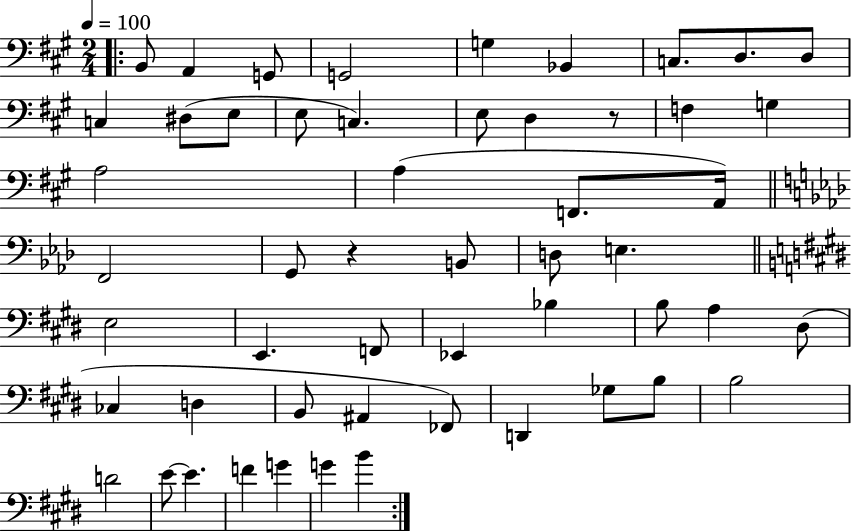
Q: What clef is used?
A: bass